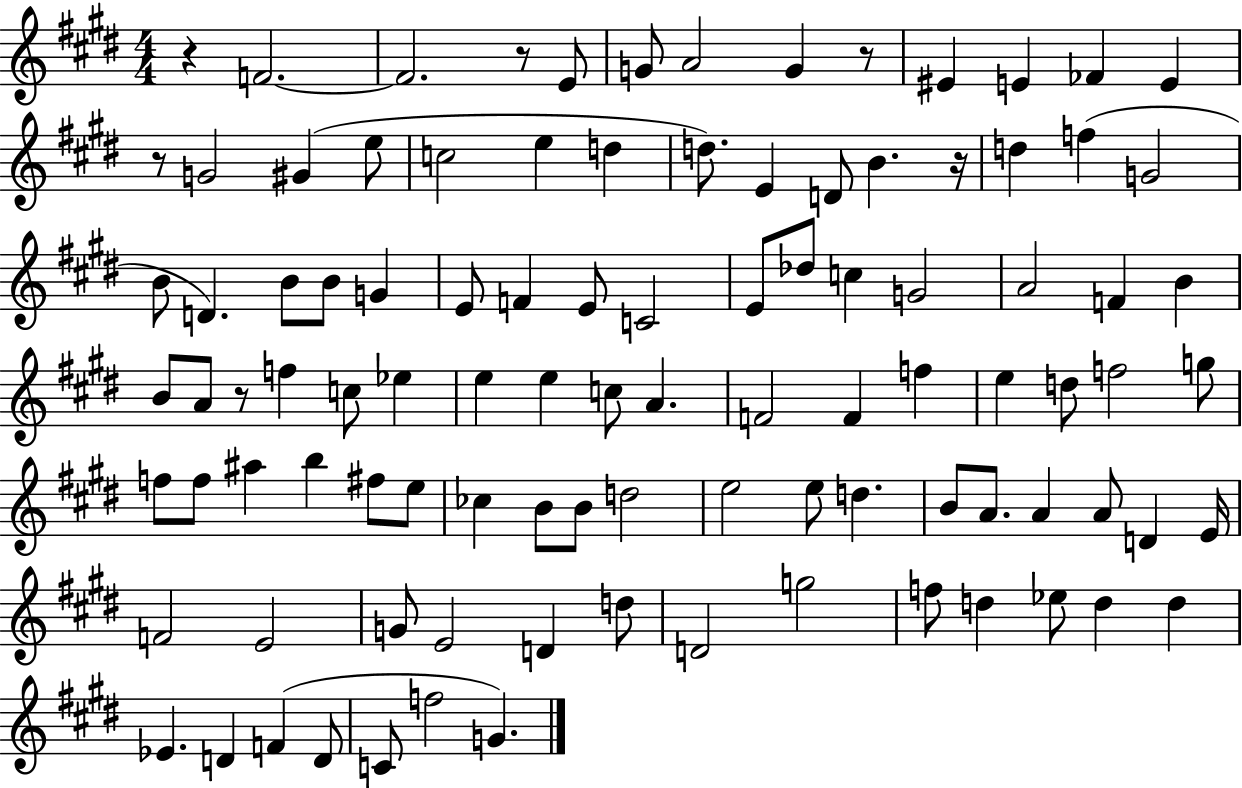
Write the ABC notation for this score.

X:1
T:
M:4/4
L:1/8
K:E
z2 =F6- | =F6 z E | =G A4 =G2 z | ^E2 =E2 _F2 =E2 |
z =G4 (^G2 e | =c4 e2 =d2 | =d3/2) E2 =D B3 z/2 | =d2 (=f2 =G4 |
B =D3) B B =G2 | E =F2 E =C4 | E _d =c2 =G4 | A4 =F2 B2 |
B A z =f2 =c _e2 | e2 e2 =c A3 | =F4 =F2 =f2 | e2 =d =f4 =g |
=f =f ^a2 b2 ^f e | _c2 B B =d4 | e4 e =d3 | B A3/2 A2 A =D2 E/2 |
=F4 E4 | =G E4 =D2 =d | =D4 =g4 | =f =d2 _e =d2 =d2 |
_E3 =D2 (=F2 =D | =C =f4 =G3) |]